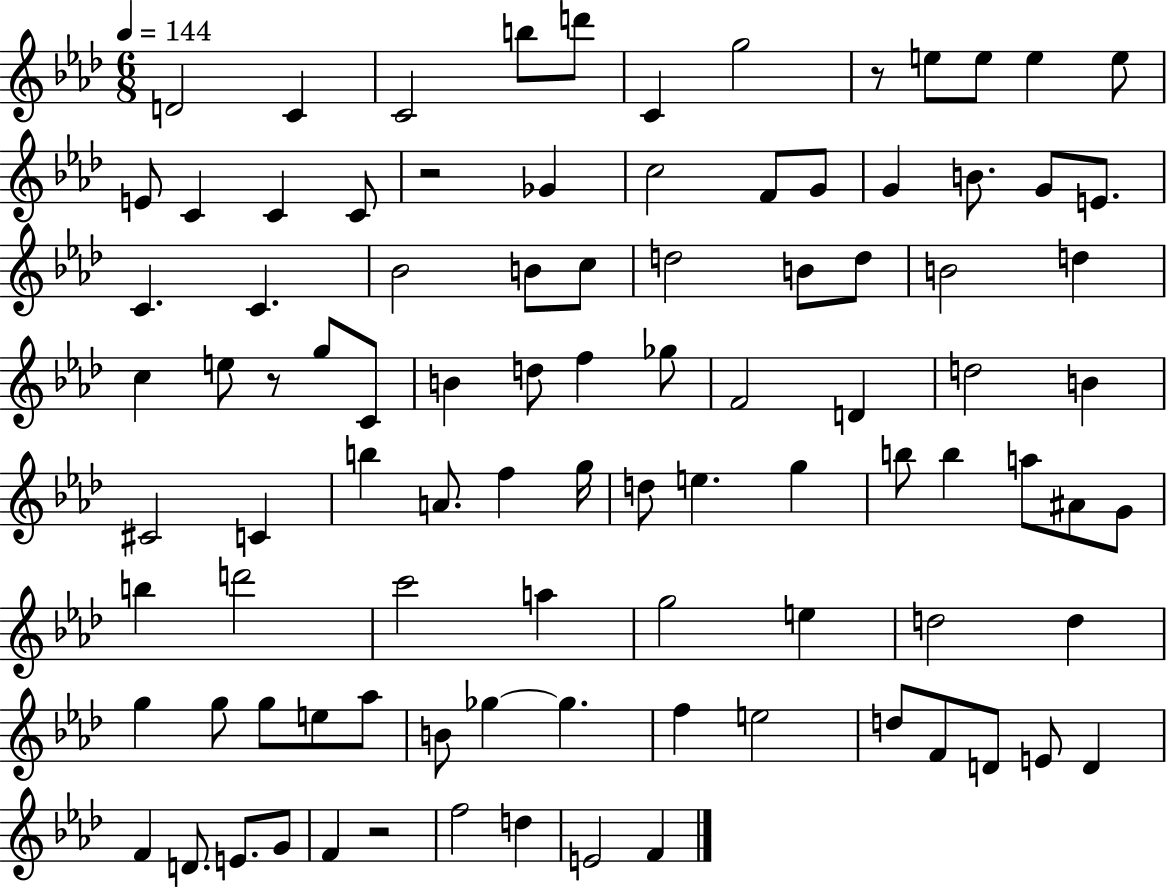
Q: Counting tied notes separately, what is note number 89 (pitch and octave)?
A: D5